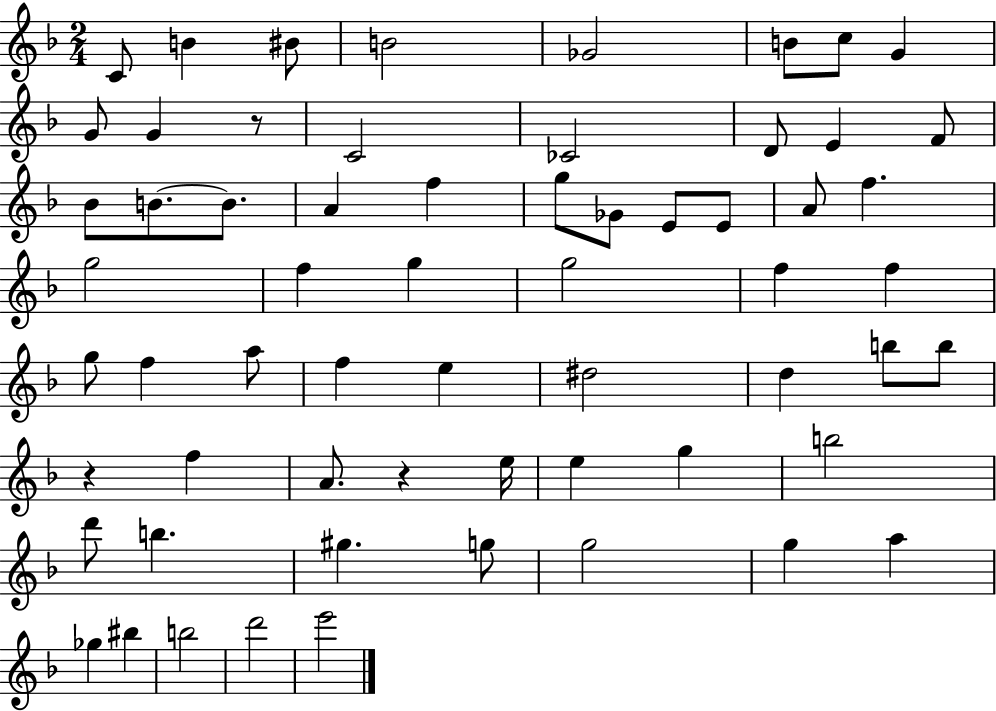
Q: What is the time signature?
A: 2/4